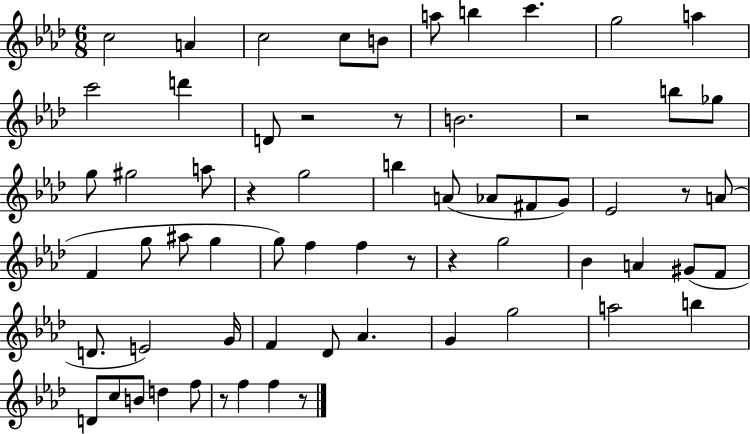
{
  \clef treble
  \numericTimeSignature
  \time 6/8
  \key aes \major
  c''2 a'4 | c''2 c''8 b'8 | a''8 b''4 c'''4. | g''2 a''4 | \break c'''2 d'''4 | d'8 r2 r8 | b'2. | r2 b''8 ges''8 | \break g''8 gis''2 a''8 | r4 g''2 | b''4 a'8( aes'8 fis'8 g'8) | ees'2 r8 a'8( | \break f'4 g''8 ais''8 g''4 | g''8) f''4 f''4 r8 | r4 g''2 | bes'4 a'4 gis'8( f'8 | \break d'8. e'2) g'16 | f'4 des'8 aes'4. | g'4 g''2 | a''2 b''4 | \break d'8 c''8 b'8 d''4 f''8 | r8 f''4 f''4 r8 | \bar "|."
}